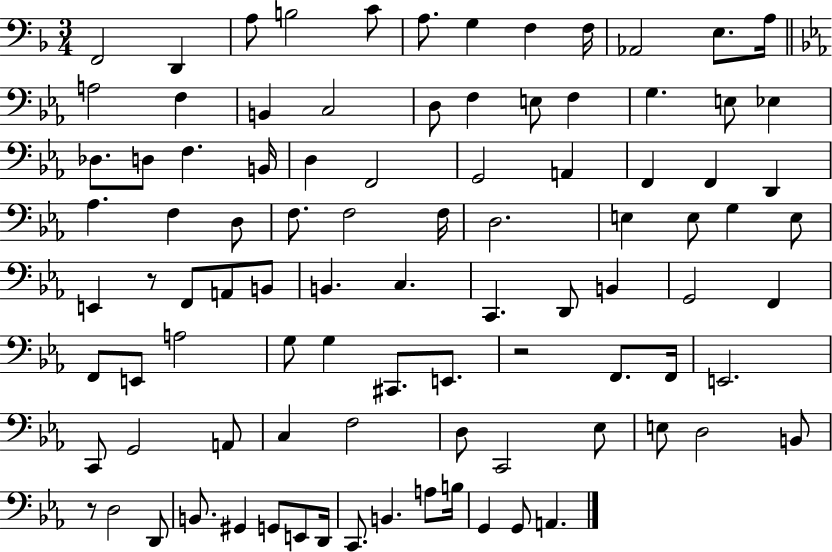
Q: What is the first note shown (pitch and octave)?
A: F2